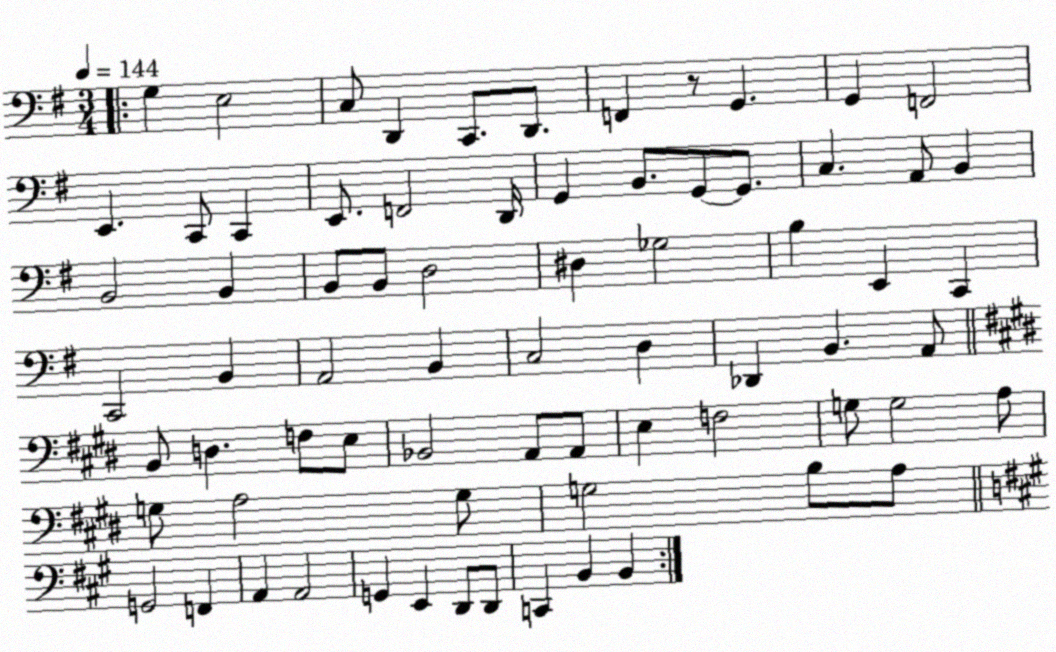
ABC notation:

X:1
T:
M:3/4
L:1/8
Q:1/4=144
K:G clef=bass
|: G,2 E,4 | C, D,,2 C,,3/2 D,,3/2 | =F,,2 z G,,3 | G,,2 =F,,4 |
E,,3 C,, C,,2 | E,,3/2 =F,,4 D,,/2 | G,,2 B,,3/2 G,,- G,,3/2 | C,3 A,, B,,2 |
B,,4 B,,2 | B,, B,, D,4 | ^D,2 _G,4 | B,2 E,,2 C,,2 |
C,,4 B,,2 | A,,4 B,,2 | C,4 D,2 | _D,,2 B,,3 A,, ||
K:E clef=bass
B,, =D,3 =F, E, | _B,,4 A,, A,, | E,2 =F,4 | =G, =G,4 A, |
=G, A,4 =G, | =G,4 B, A, ||
K:A clef=bass
=G,,4 =F,,2 | A,,2 A,,4 | =G,,2 E,,2 D,, D,, | =C,,2 B,,2 B,,2 :|